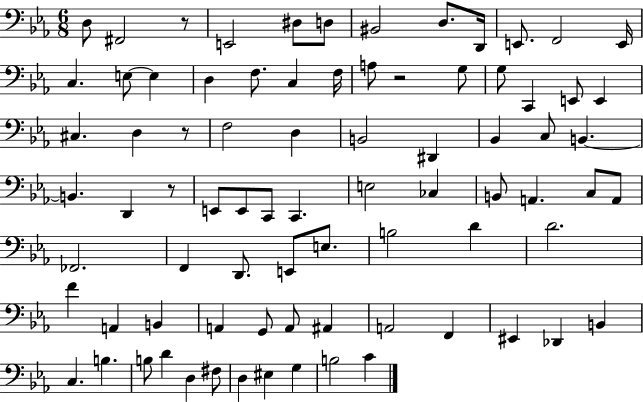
X:1
T:
M:6/8
L:1/8
K:Eb clef=bass
D, ^F,,4 z | =E,,4 ^D, =D, | ^B,,4 D,3/2 D,,/2 | =E,,3/2 F,,4 =E,,/2 |
C,3 =E,- =E,2 | D,2 F,3/2 C,2 F,/2 | =A, z4 G, | G, C,,2 =E,, =E,,2 |
^C,3 D,2 z | F,4 D,2 | =B,,4 ^D,,2 | B,,2 C, =B,,3- |
=B,,3 D,,2 z | =E,, =E,, C,, C,,3 | =E,4 _C,2 | =B,, =A,,3 C, =A,, |
_F,,6 | F,,2 D,,3/2 =E,, =E,3/2 | =B,4 D2 | D6 |
F2 =A,,2 =B,,2 | =A,,2 G,, =A,, ^A,,2 | =A,,4 F,,2 | ^E,,2 _D,,2 =B,,2 |
C,3 =B,3 | =B, D2 D,2 ^F, | D,2 ^E,2 G,2 | =B,4 C2 |]